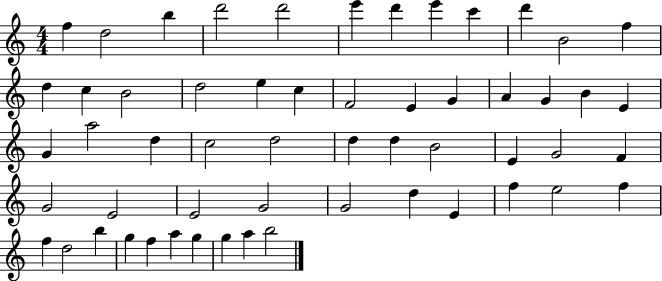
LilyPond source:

{
  \clef treble
  \numericTimeSignature
  \time 4/4
  \key c \major
  f''4 d''2 b''4 | d'''2 d'''2 | e'''4 d'''4 e'''4 c'''4 | d'''4 b'2 f''4 | \break d''4 c''4 b'2 | d''2 e''4 c''4 | f'2 e'4 g'4 | a'4 g'4 b'4 e'4 | \break g'4 a''2 d''4 | c''2 d''2 | d''4 d''4 b'2 | e'4 g'2 f'4 | \break g'2 e'2 | e'2 g'2 | g'2 d''4 e'4 | f''4 e''2 f''4 | \break f''4 d''2 b''4 | g''4 f''4 a''4 g''4 | g''4 a''4 b''2 | \bar "|."
}